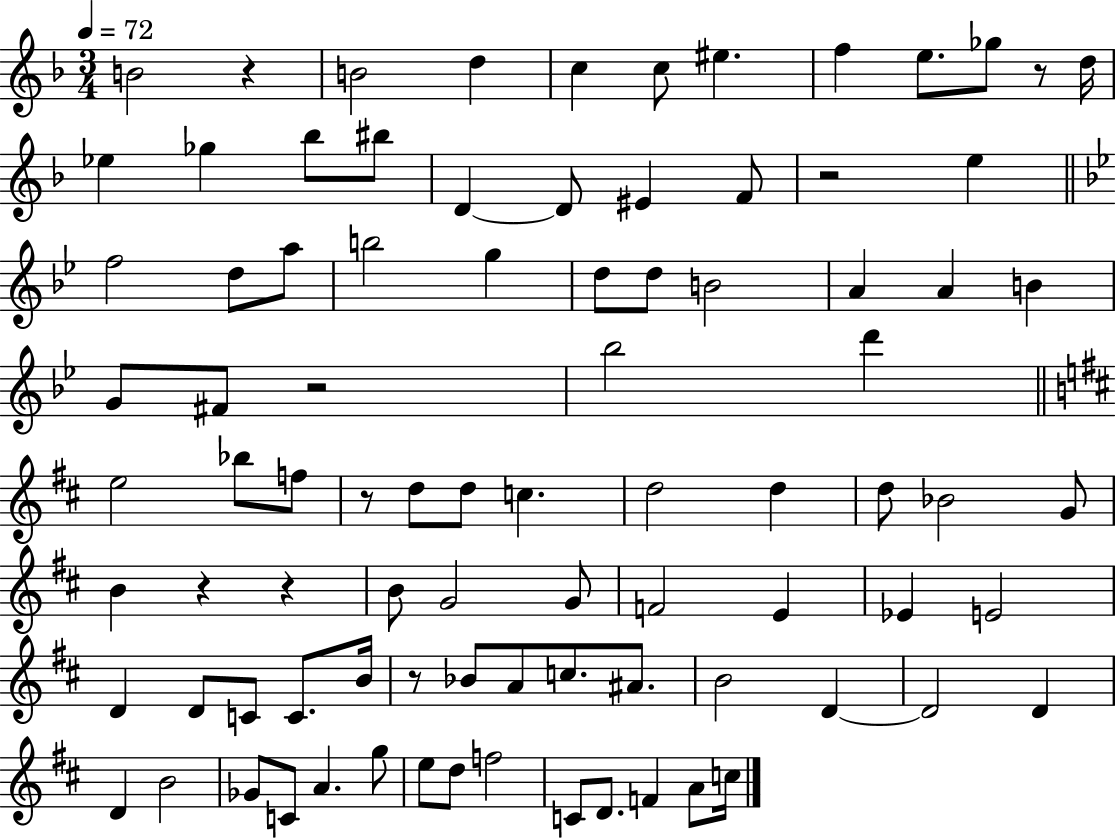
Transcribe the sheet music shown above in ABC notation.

X:1
T:
M:3/4
L:1/8
Q:1/4=72
K:F
=B4 z2 | =B4 d2 | c2 c ^e3 | f2 e3/2 _g z d/2 |
_e2 _g2 b ^b | D2- D ^E2 F | z4 e2 ||
K:Bb
f4 d a | =b4 g2 | d d =B4 | A2 A2 =B2 |
G ^F z4 | b4 d'2 ||
K:D
e4 _b =f | z d d =c3 | d4 d2 | d _B4 G |
B2 z2 z2 | B G4 G | =F4 E2 | _E2 =E4 |
D2 D =C =C3/2 B/2 | z _B A =c3/2 ^A3/2 | B4 D2- | D4 D2 |
D2 B4 | _G =C A3 =g | e d =f4 | =C D3/2 =F2 A =c/2 |]